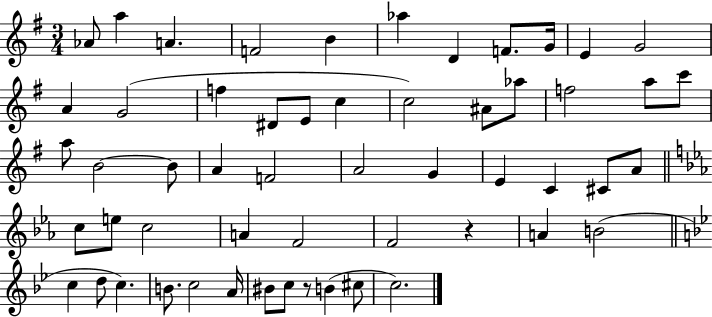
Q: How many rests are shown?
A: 2